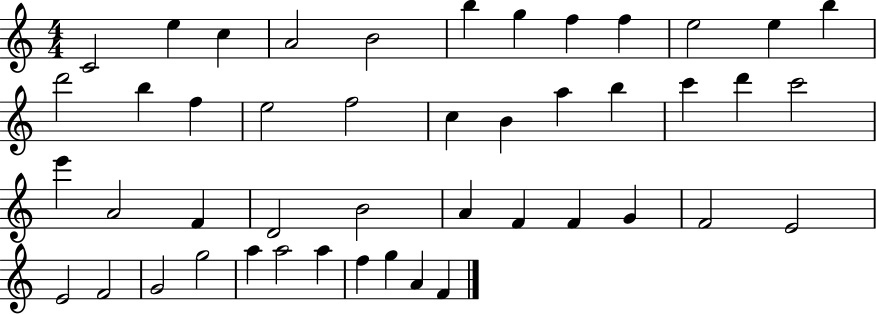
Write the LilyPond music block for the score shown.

{
  \clef treble
  \numericTimeSignature
  \time 4/4
  \key c \major
  c'2 e''4 c''4 | a'2 b'2 | b''4 g''4 f''4 f''4 | e''2 e''4 b''4 | \break d'''2 b''4 f''4 | e''2 f''2 | c''4 b'4 a''4 b''4 | c'''4 d'''4 c'''2 | \break e'''4 a'2 f'4 | d'2 b'2 | a'4 f'4 f'4 g'4 | f'2 e'2 | \break e'2 f'2 | g'2 g''2 | a''4 a''2 a''4 | f''4 g''4 a'4 f'4 | \break \bar "|."
}